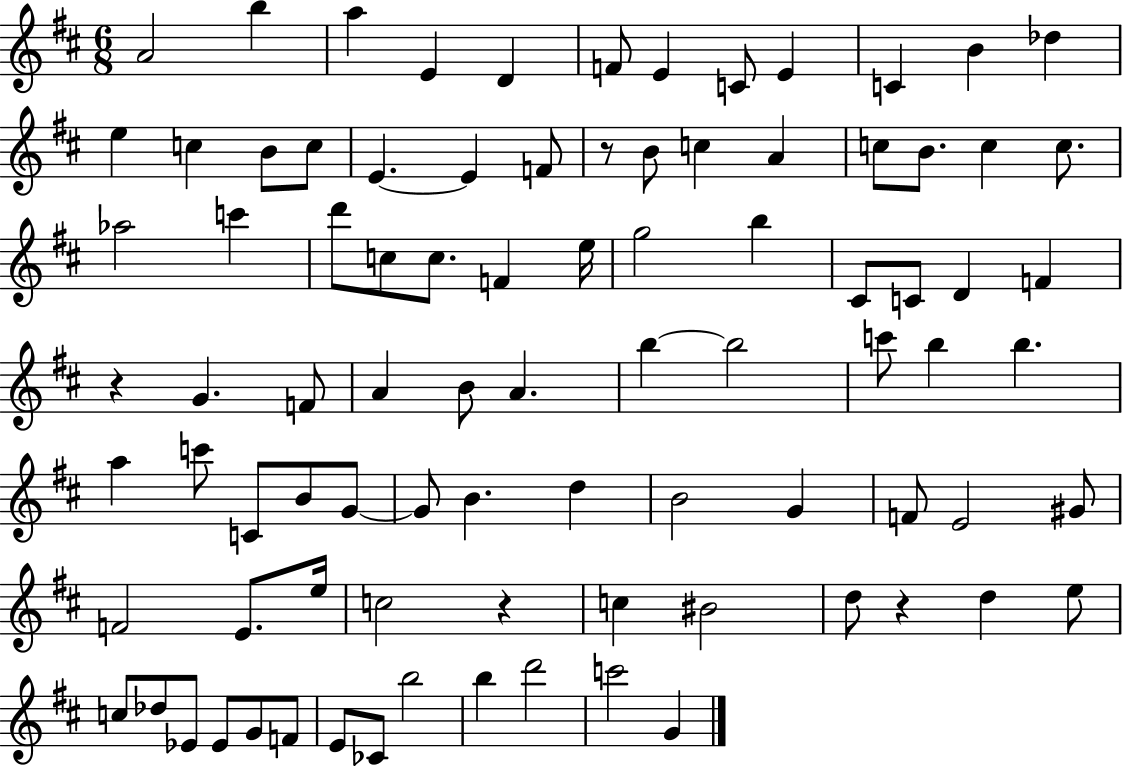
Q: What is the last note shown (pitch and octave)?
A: G4